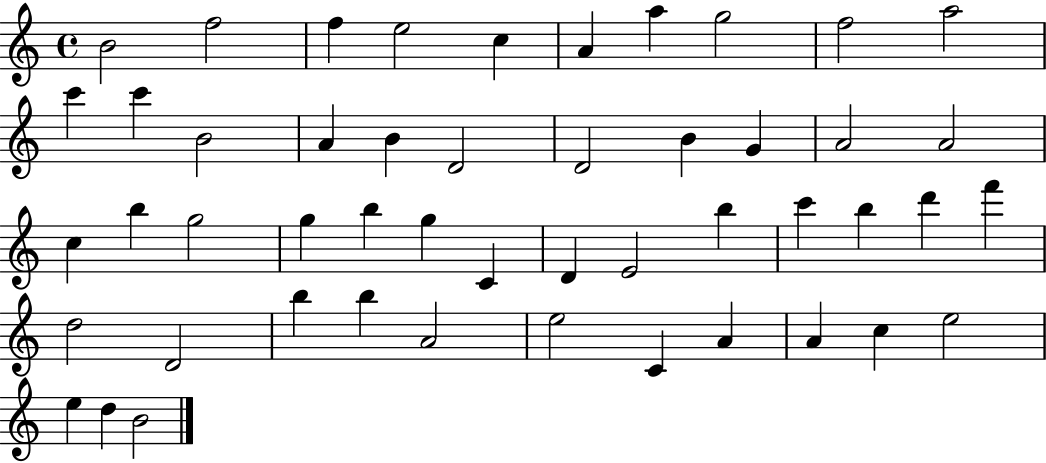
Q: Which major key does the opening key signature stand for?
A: C major